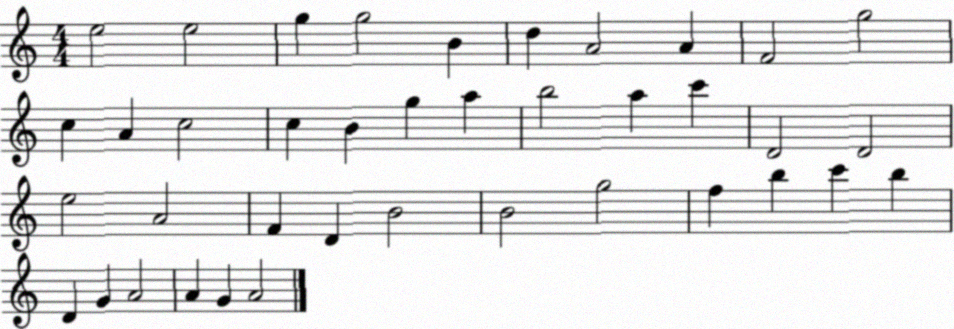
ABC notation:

X:1
T:
M:4/4
L:1/8
K:C
e4 e4 | g2 g4 B2 | d2 A4 A2 | F4 g4 |
c2 A2 c4 | c2 B2 g2 a2 | b4 a2 c'2 | D4 D4 |
e4 A4 | F2 D2 B4 | B4 g4 | f2 b2 c'2 b2 |
D2 G2 A4 | A2 G2 A4 |]